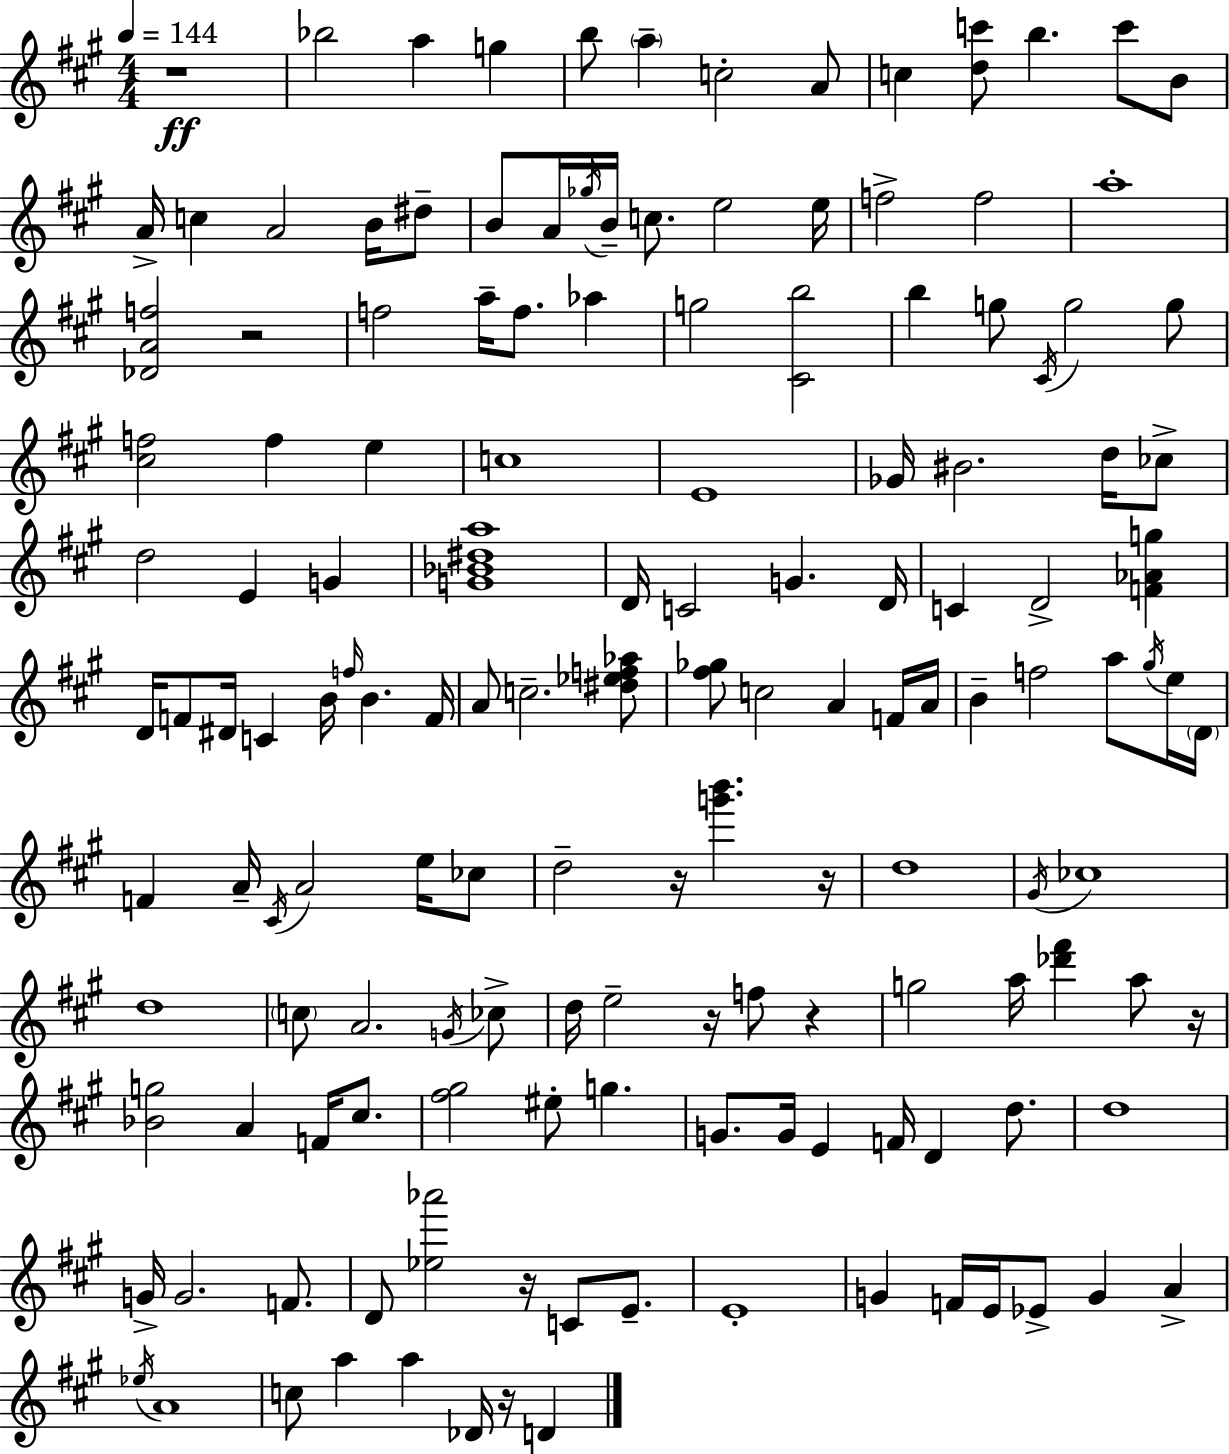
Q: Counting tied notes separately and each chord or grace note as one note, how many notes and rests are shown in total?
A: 148